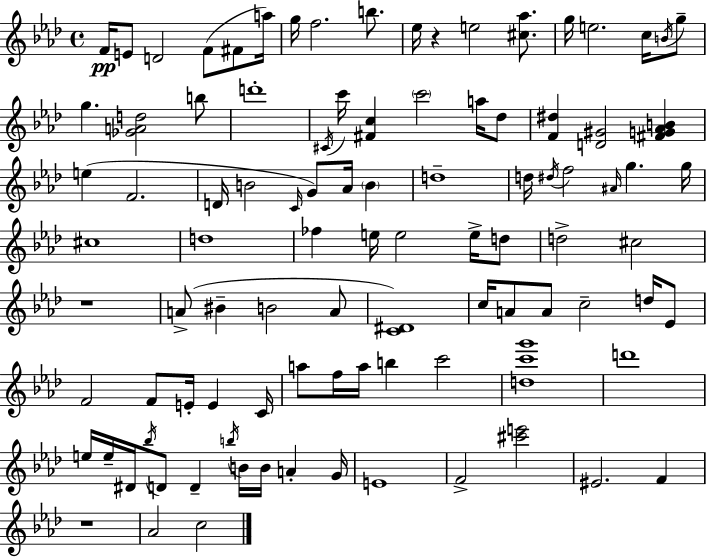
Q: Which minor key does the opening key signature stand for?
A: F minor